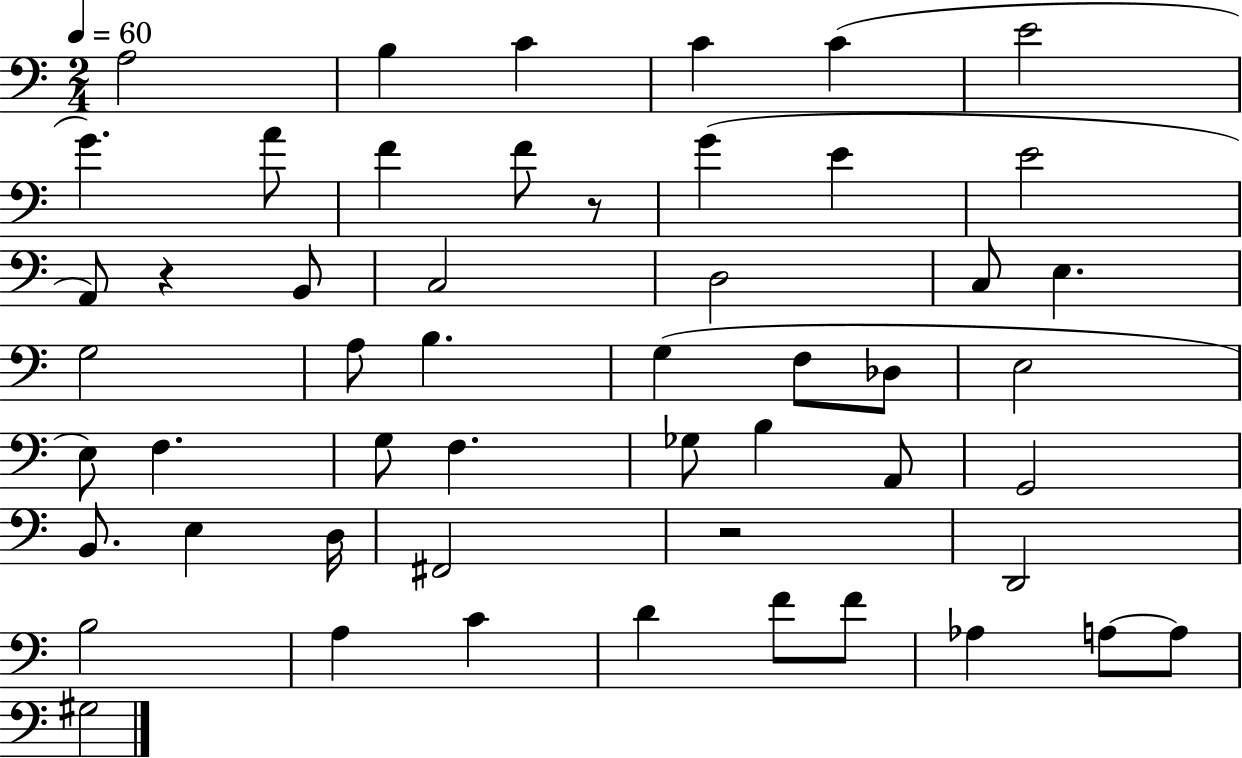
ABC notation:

X:1
T:
M:2/4
L:1/8
Q:1/4=60
K:C clef=bass
A,4 | B,2 C2 | C2 (C2 | E4 |
G3) A | F2 F z | (G2 E2 | E4 |
A,,) z2 B,, | C,4 | D,4 | C, E,3 |
G,4 | A, B,3 | (G,2 F, _D, | E,4 |
E,) F,3 | G, F,3 | _G, B,2 A,, | G,,4 |
B,,3/2 E,2 D,/2 | ^F,,4 | z4 | D,,4 |
B,4 | A,2 C2 | D2 F F | _A,2 =A,- =A, |
^G,4 |]